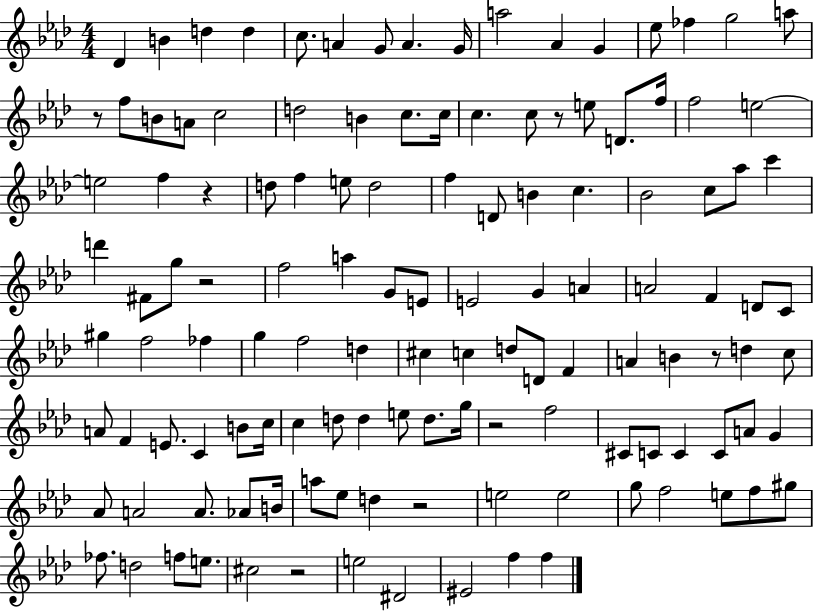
Db4/q B4/q D5/q D5/q C5/e. A4/q G4/e A4/q. G4/s A5/h Ab4/q G4/q Eb5/e Fb5/q G5/h A5/e R/e F5/e B4/e A4/e C5/h D5/h B4/q C5/e. C5/s C5/q. C5/e R/e E5/e D4/e. F5/s F5/h E5/h E5/h F5/q R/q D5/e F5/q E5/e D5/h F5/q D4/e B4/q C5/q. Bb4/h C5/e Ab5/e C6/q D6/q F#4/e G5/e R/h F5/h A5/q G4/e E4/e E4/h G4/q A4/q A4/h F4/q D4/e C4/e G#5/q F5/h Fb5/q G5/q F5/h D5/q C#5/q C5/q D5/e D4/e F4/q A4/q B4/q R/e D5/q C5/e A4/e F4/q E4/e. C4/q B4/e C5/s C5/q D5/e D5/q E5/e D5/e. G5/s R/h F5/h C#4/e C4/e C4/q C4/e A4/e G4/q Ab4/e A4/h A4/e. Ab4/e B4/s A5/e Eb5/e D5/q R/h E5/h E5/h G5/e F5/h E5/e F5/e G#5/e Fb5/e. D5/h F5/e E5/e. C#5/h R/h E5/h D#4/h E#4/h F5/q F5/q